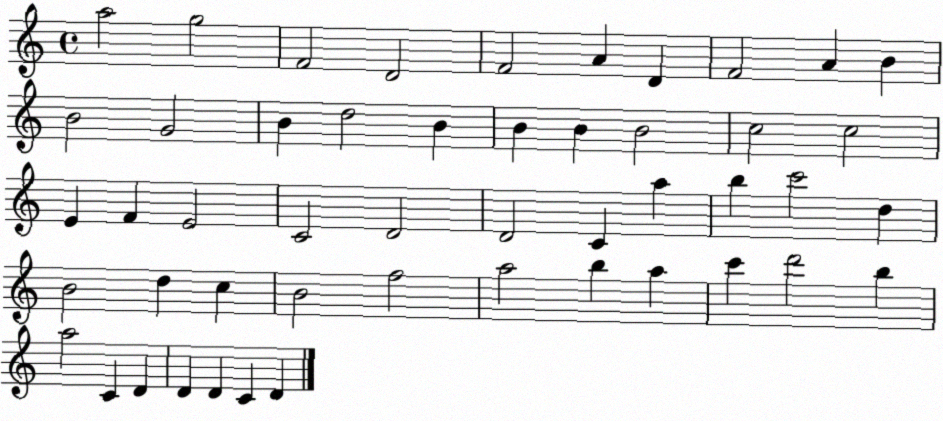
X:1
T:
M:C
L:1/8
K:C
a4 g4 | F4 D4 | F4 A2 D2 | F4 A2 B2 |
B4 G4 | B2 d4 B2 | B2 B2 B4 | c4 c4 |
E2 F2 E4 | C4 D4 | D4 C2 a2 | b2 c'4 d2 |
B4 d2 c2 | B4 f4 | a4 b2 a2 | c'2 d'4 b2 |
a4 C2 D2 | D2 D2 C2 D2 |]